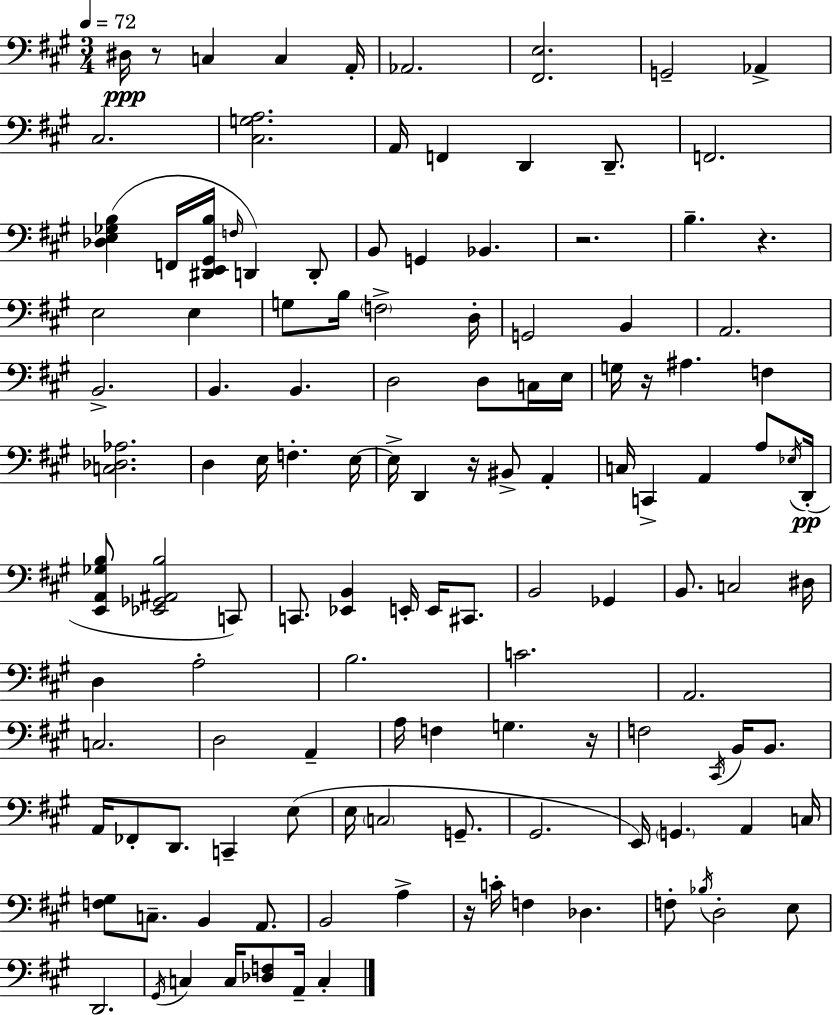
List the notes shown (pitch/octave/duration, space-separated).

D#3/s R/e C3/q C3/q A2/s Ab2/h. [F#2,E3]/h. G2/h Ab2/q C#3/h. [C#3,G3,A3]/h. A2/s F2/q D2/q D2/e. F2/h. [Db3,E3,Gb3,B3]/q F2/s [D#2,E2,G#2,B3]/s {F3/s} D2/q D2/e B2/e G2/q Bb2/q. R/h. B3/q. R/q. E3/h E3/q G3/e B3/s F3/h D3/s G2/h B2/q A2/h. B2/h. B2/q. B2/q. D3/h D3/e C3/s E3/s G3/s R/s A#3/q. F3/q [C3,Db3,Ab3]/h. D3/q E3/s F3/q. E3/s E3/s D2/q R/s B#2/e A2/q C3/s C2/q A2/q A3/e {Eb3/s} D2/s [E2,A2,Gb3,B3]/e [Eb2,Gb2,A#2,B3]/h C2/e C2/e. [Eb2,B2]/q E2/s E2/s C#2/e. B2/h Gb2/q B2/e. C3/h D#3/s D3/q A3/h B3/h. C4/h. A2/h. C3/h. D3/h A2/q A3/s F3/q G3/q. R/s F3/h {C#2/s} B2/s B2/e. A2/s Fb2/e D2/e. C2/q E3/e E3/s C3/h G2/e. G#2/h. E2/s G2/q. A2/q C3/s [F3,G#3]/e C3/e. B2/q A2/e. B2/h A3/q R/s C4/s F3/q Db3/q. F3/e {Bb3/s} D3/h E3/e D2/h. {G#2/s} C3/q C3/s [Db3,F3]/e A2/s C3/q